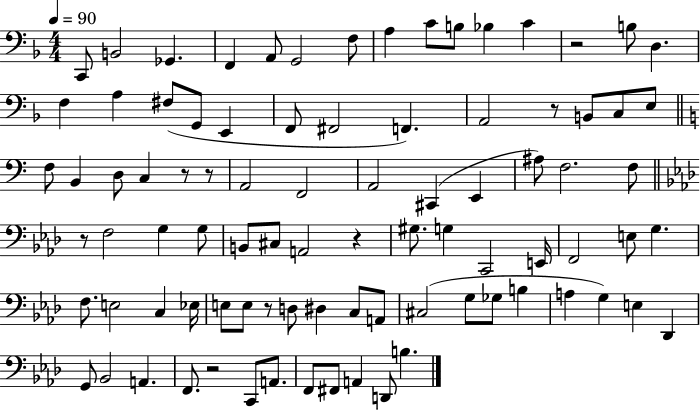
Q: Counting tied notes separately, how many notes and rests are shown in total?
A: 88